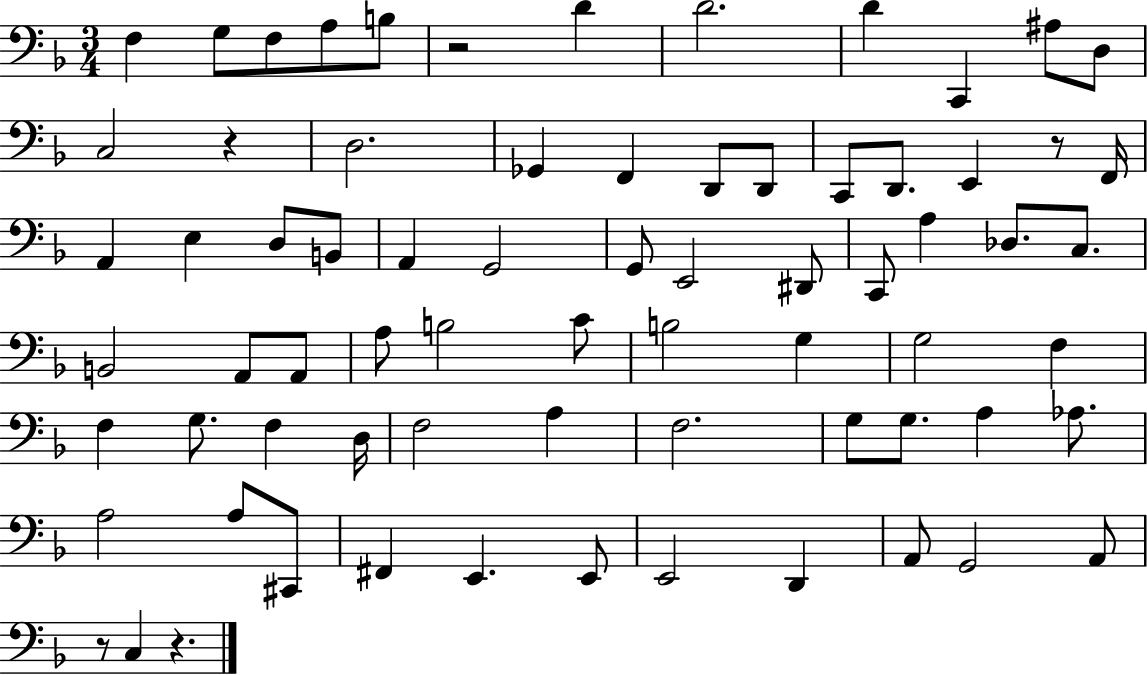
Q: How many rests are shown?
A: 5